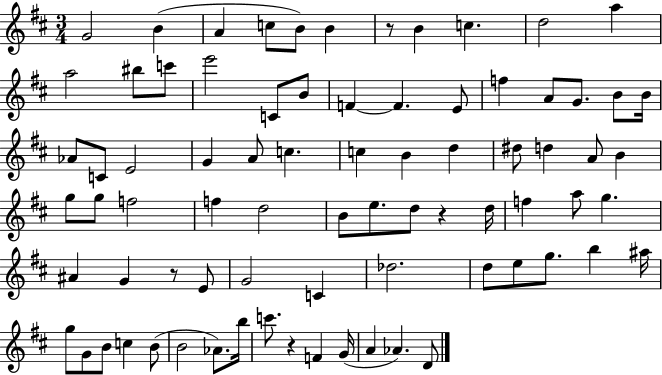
{
  \clef treble
  \numericTimeSignature
  \time 3/4
  \key d \major
  g'2 b'4( | a'4 c''8 b'8) b'4 | r8 b'4 c''4. | d''2 a''4 | \break a''2 bis''8 c'''8 | e'''2 c'8 b'8 | f'4~ f'4. e'8 | f''4 a'8 g'8. b'8 b'16 | \break aes'8 c'8 e'2 | g'4 a'8 c''4. | c''4 b'4 d''4 | dis''8 d''4 a'8 b'4 | \break g''8 g''8 f''2 | f''4 d''2 | b'8 e''8. d''8 r4 d''16 | f''4 a''8 g''4. | \break ais'4 g'4 r8 e'8 | g'2 c'4 | des''2. | d''8 e''8 g''8. b''4 ais''16 | \break g''8 g'8 b'8 c''4 b'8( | b'2 aes'8.) b''16 | c'''8. r4 f'4 g'16( | a'4 aes'4.) d'8 | \break \bar "|."
}